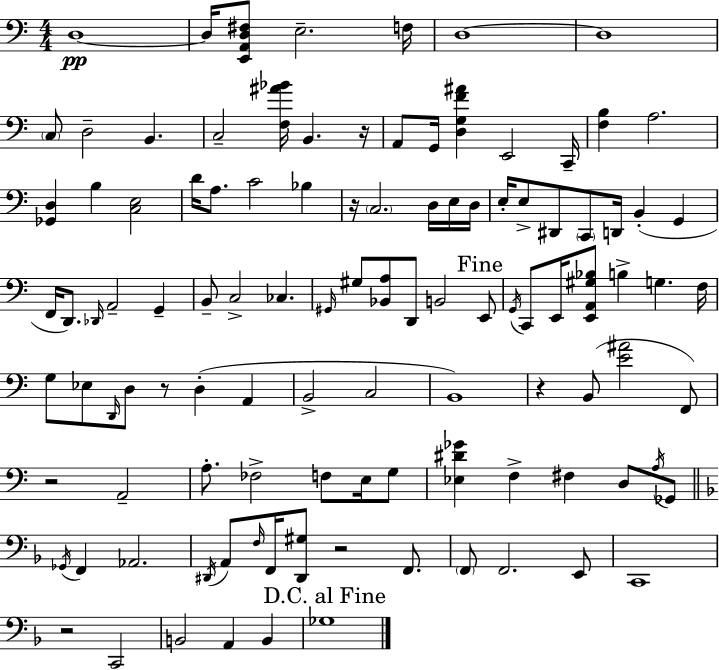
D3/w D3/s [E2,A2,D3,F#3]/e E3/h. F3/s D3/w D3/w C3/e D3/h B2/q. C3/h [F3,A#4,Bb4]/s B2/q. R/s A2/e G2/s [D3,G3,F4,A#4]/q E2/h C2/s [F3,B3]/q A3/h. [Gb2,D3]/q B3/q [C3,E3]/h D4/s A3/e. C4/h Bb3/q R/s C3/h. D3/s E3/s D3/s E3/s E3/e D#2/e C2/e D2/s B2/q G2/q F2/s D2/e. {Db2/s} A2/h G2/q B2/e C3/h Cb3/q. {G#2/s} G#3/e [Bb2,A3]/e D2/e B2/h E2/e {G2/s} C2/e E2/s [E2,A2,G#3,Bb3]/e B3/q G3/q. F3/s G3/e Eb3/e {D2/s} D3/e R/e D3/q A2/q B2/h C3/h B2/w R/q B2/e [E4,A#4]/h F2/e R/h A2/h A3/e. Fb3/h F3/e E3/s G3/e [Eb3,D#4,Gb4]/q F3/q F#3/q D3/e {A3/s} Gb2/e {Gb2/s} F2/q Ab2/h. {D#2/s} A2/e {F3/s} F2/s [D#2,G#3]/e R/h F2/e. F2/e F2/h. E2/e C2/w R/h C2/h B2/h A2/q B2/q Gb3/w